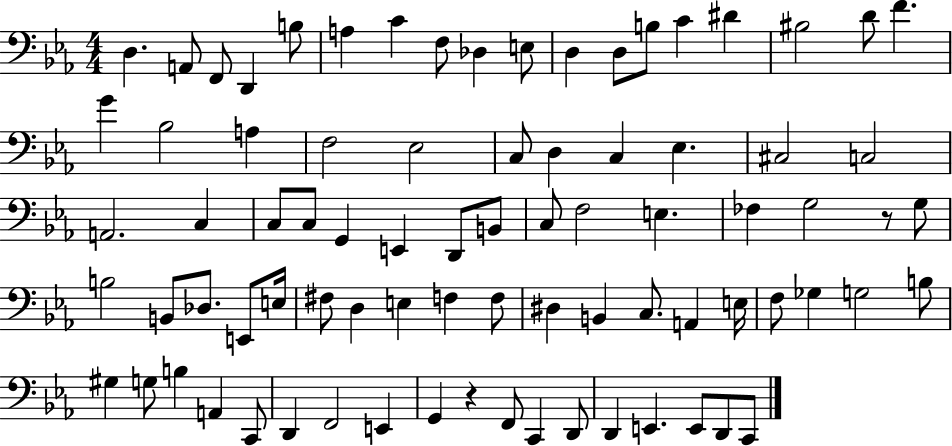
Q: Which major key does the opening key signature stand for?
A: Eb major